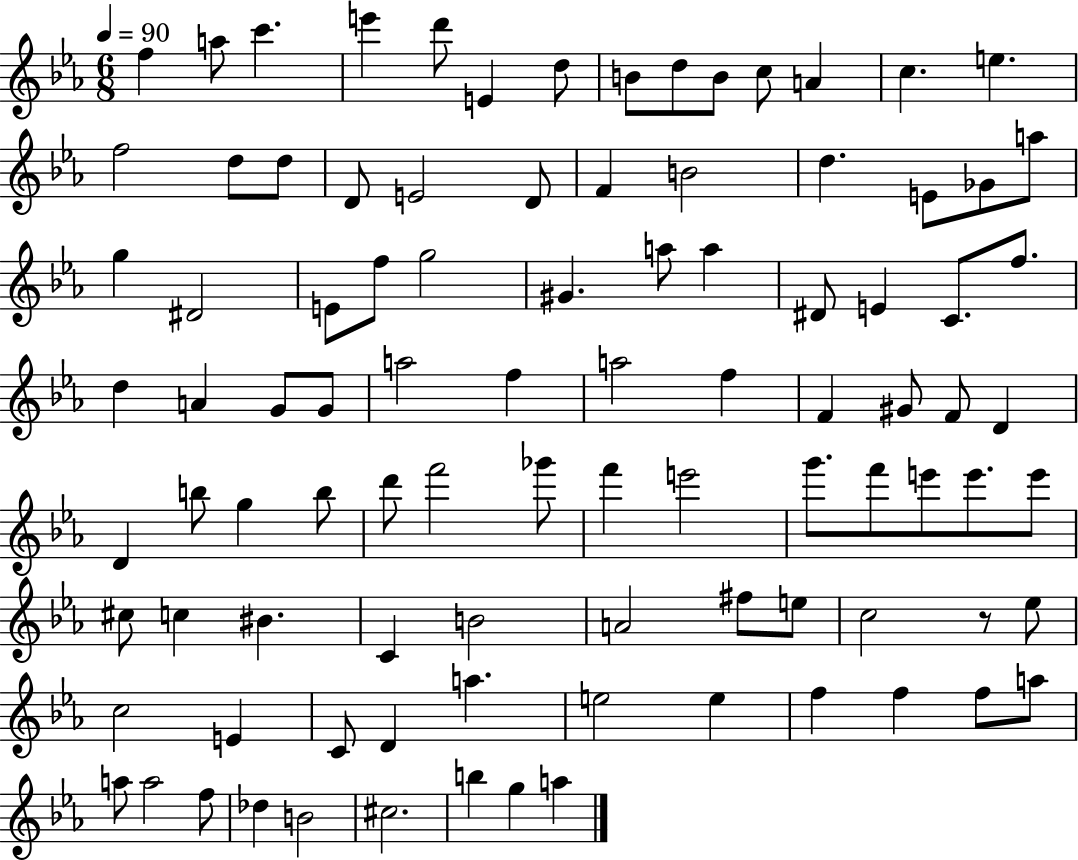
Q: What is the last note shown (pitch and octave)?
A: A5